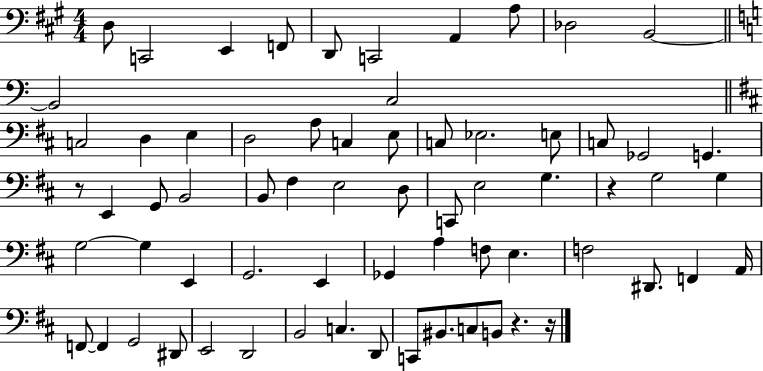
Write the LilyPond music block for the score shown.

{
  \clef bass
  \numericTimeSignature
  \time 4/4
  \key a \major
  d8 c,2 e,4 f,8 | d,8 c,2 a,4 a8 | des2 b,2~ | \bar "||" \break \key c \major b,2 c2 | \bar "||" \break \key d \major c2 d4 e4 | d2 a8 c4 e8 | c8 ees2. e8 | c8 ges,2 g,4. | \break r8 e,4 g,8 b,2 | b,8 fis4 e2 d8 | c,8 e2 g4. | r4 g2 g4 | \break g2~ g4 e,4 | g,2. e,4 | ges,4 a4 f8 e4. | f2 dis,8. f,4 a,16 | \break f,8~ f,4 g,2 dis,8 | e,2 d,2 | b,2 c4. d,8 | c,8 bis,8. c8 b,8 r4. r16 | \break \bar "|."
}